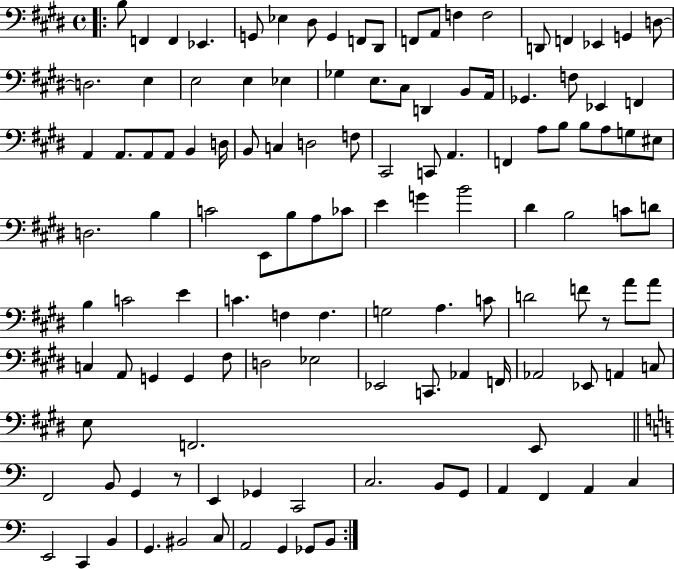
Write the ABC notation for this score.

X:1
T:
M:C
L:1/8
K:E clef=bass
|: B, =F,,2 =F,,2 _E,,3 | =G,, _E,2 D, =G,,2 =F,, D,, | =F,, A,, =F,2 =F,4 | =D,, =F,,2 _E,,2 =G,,2 =D,- |
=D,6 E,2 | E,4 E,2 _E,2 | _G,2 E,3/2 C, =D,,2 B,, A,,/2 | _G,,3 =F, _E,,2 =F,,2 |
A,,2 A,,3/2 A,, A,, B,,2 =D,/2 | B,, =C,2 =D,4 =F, | C,,4 =C,, A,,3 | =F,,2 A, B, B, A, =G, ^E, |
=D,6 B,2 | =C4 E,, B, A, _C | E2 =G2 B4 | D2 B,4 =C =D |
B,2 =C4 E2 | =C3 =F,2 =F,3 | =G,4 A,3 =C | =D4 =F z A A |
=C,2 A,, =G,,2 =G,,2 F, | =D,4 _E,4 | _E,,4 =C,,3/2 _A,,2 =F,,/2 | _A,,4 _E,, =A,,2 =C, |
E, =F,,6 E,, ||
K:Am clef=bass
F,,4 B,, G,,2 z | E,,2 _G,,2 C,,4 | C,6 B,, G,, | A,,2 F,,2 A,,2 C,2 |
E,,4 C,,2 B,,2 | G,,3 ^B,,4 C, | A,,4 G,,2 _G,, B,, :|